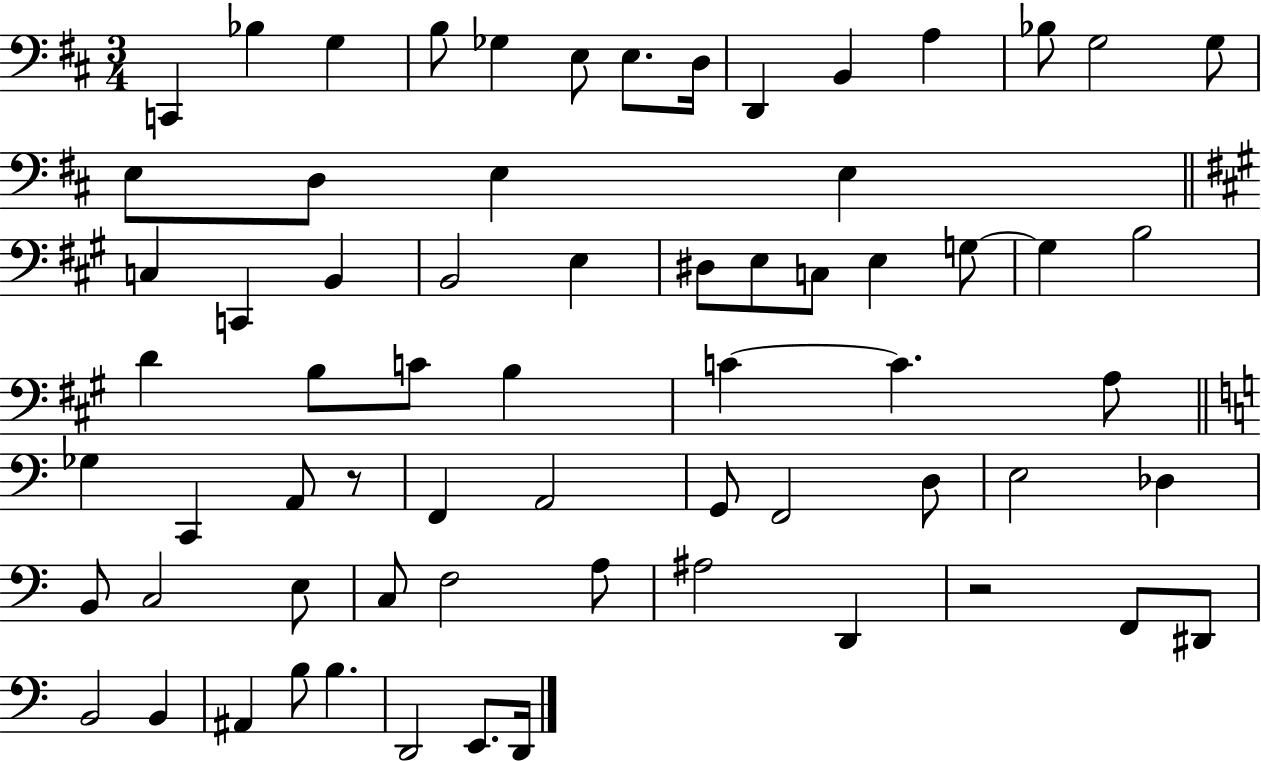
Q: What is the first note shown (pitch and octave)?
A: C2